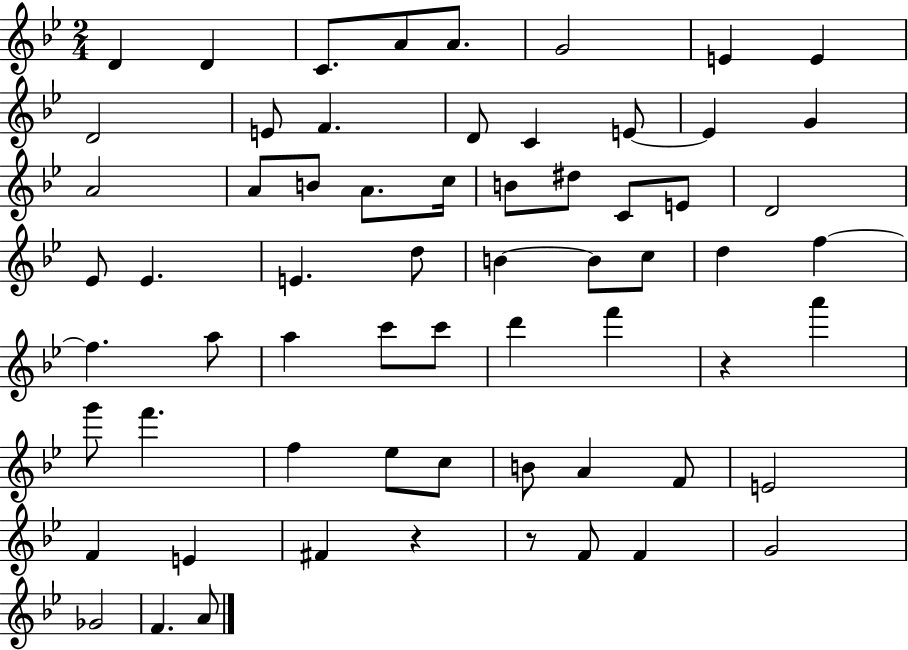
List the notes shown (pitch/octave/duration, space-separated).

D4/q D4/q C4/e. A4/e A4/e. G4/h E4/q E4/q D4/h E4/e F4/q. D4/e C4/q E4/e E4/q G4/q A4/h A4/e B4/e A4/e. C5/s B4/e D#5/e C4/e E4/e D4/h Eb4/e Eb4/q. E4/q. D5/e B4/q B4/e C5/e D5/q F5/q F5/q. A5/e A5/q C6/e C6/e D6/q F6/q R/q A6/q G6/e F6/q. F5/q Eb5/e C5/e B4/e A4/q F4/e E4/h F4/q E4/q F#4/q R/q R/e F4/e F4/q G4/h Gb4/h F4/q. A4/e